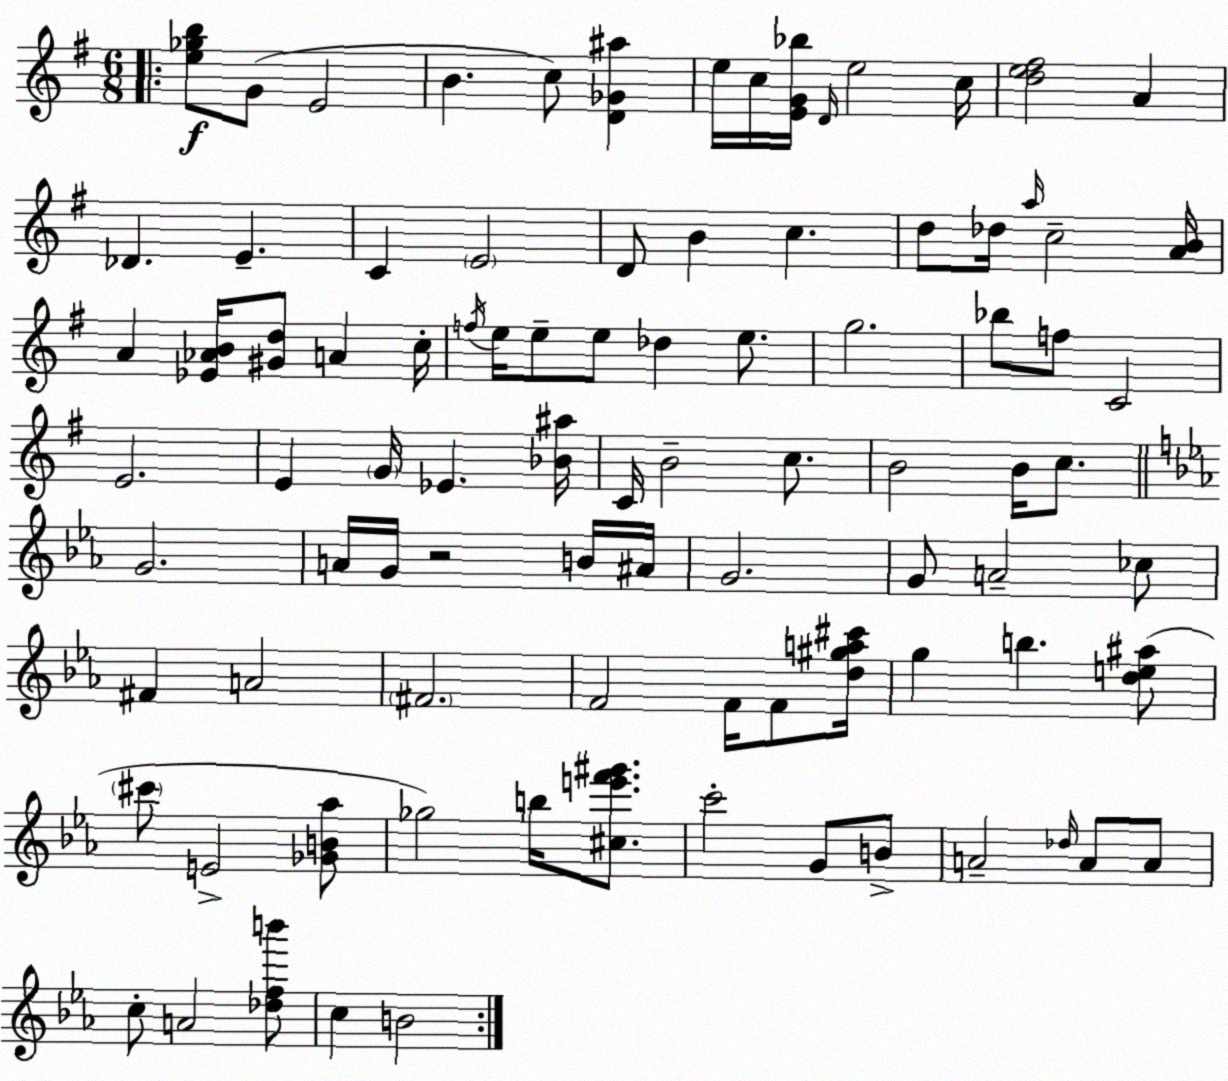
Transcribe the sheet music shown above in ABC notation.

X:1
T:
M:6/8
L:1/8
K:G
|: !f![e_gb] (=G E4 | B3 c) [D_G^a]2 | e/2 c/2 [EG_b]/2 {D/2} e4 c/2 | [def]4 A2 |
_D3 !tenuto!E3 | C2 E4 | D B2 c3 | d _d/2 {a/2} !tenuto!c4 [AB]/2 |
A2 [_E_AB]/2 [^Gd] =A2 .c/2 | {/=f/2} e/2 !tenuto!e e _d2 e3/2 | g6 | _b =f C4 |
E6 | E2 G/2 _E3 [_B^a]/2 | C/2 !tenuto!B4 c3/2 | B4 B/2 c3/2 ||
K:Cm
G6 | =A/2 G/2 z4 =B/2 ^A/2 | G6 | G !tenuto!=A4 _c |
^F2 =A4 | ^F6 | F4 F/2 F [d^g=a^c']/2 | g2 =b3 ([d=e^a] |
^c' !accent!=E4 [_G=Ba] | _g4) =b/2 [^c=e'f'^g']3/2 | .c'4 G !accent!=B | !tenuto!=A4 {_d/2} =A =A |
.c =A4 [_df=b'] | c2 =B4 :|